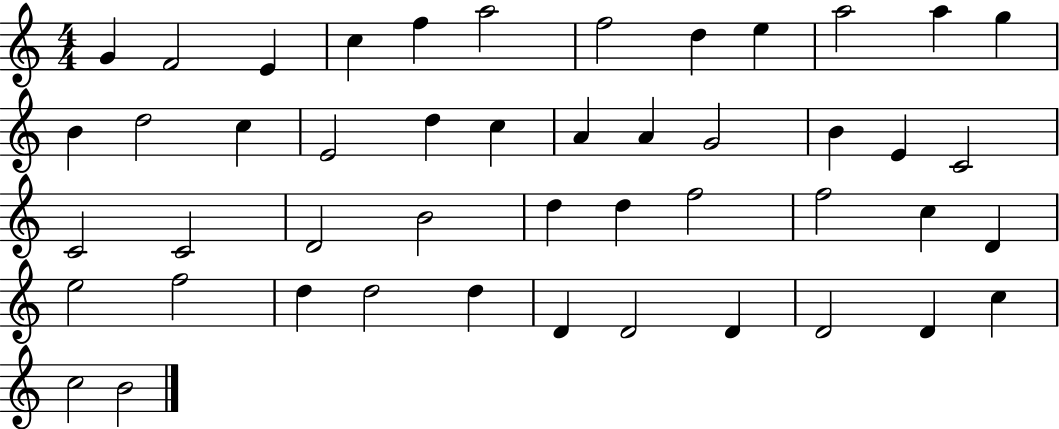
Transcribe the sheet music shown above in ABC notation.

X:1
T:
M:4/4
L:1/8
K:C
G2 F4 E2 | c2 f2 a4 | f4 d2 e2 | a4 a2 g2 |
B2 d4 c2 | E4 d2 c2 | A2 A2 G4 | B2 E2 C4 |
C4 C4 | D4 B4 | d2 d2 f4 | f4 c2 D2 |
e4 f4 | d2 d4 d2 | D2 D4 D2 | D4 D2 c2 |
c4 B4 |]